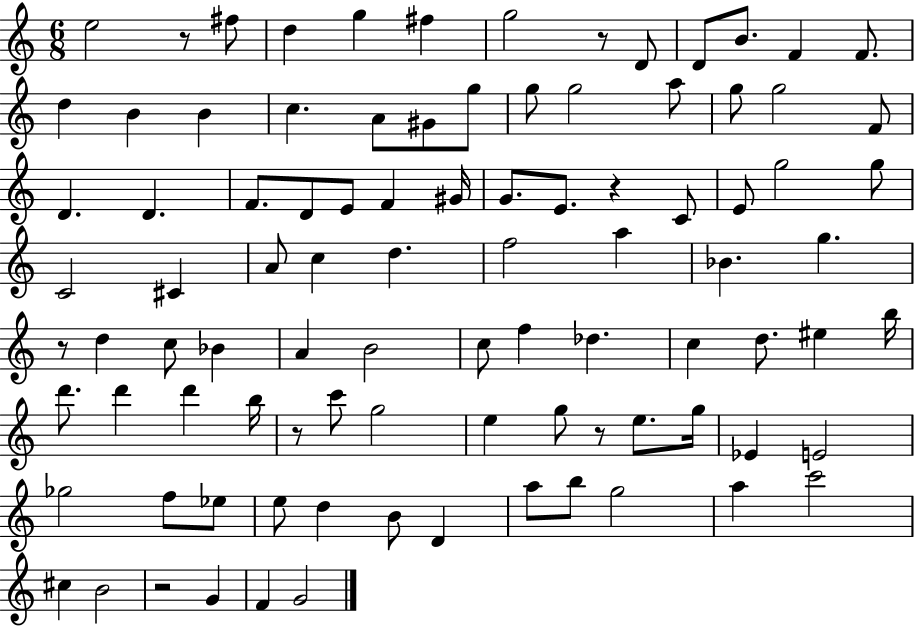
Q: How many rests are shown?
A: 7